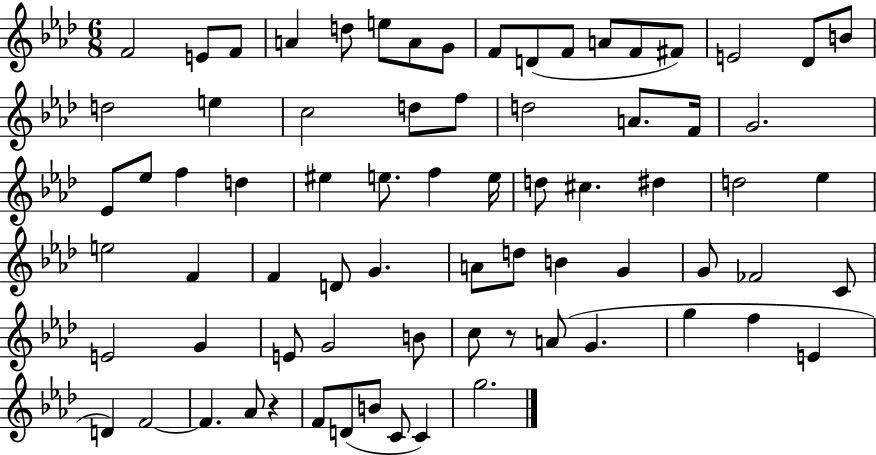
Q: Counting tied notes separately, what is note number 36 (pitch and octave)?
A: C#5